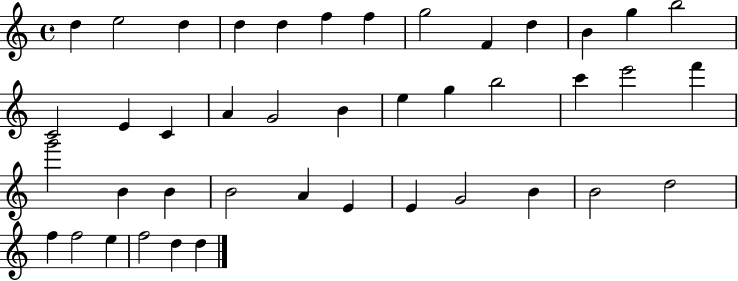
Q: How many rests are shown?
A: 0